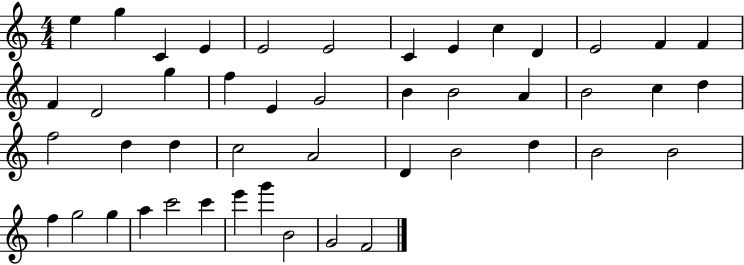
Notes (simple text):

E5/q G5/q C4/q E4/q E4/h E4/h C4/q E4/q C5/q D4/q E4/h F4/q F4/q F4/q D4/h G5/q F5/q E4/q G4/h B4/q B4/h A4/q B4/h C5/q D5/q F5/h D5/q D5/q C5/h A4/h D4/q B4/h D5/q B4/h B4/h F5/q G5/h G5/q A5/q C6/h C6/q E6/q G6/q B4/h G4/h F4/h